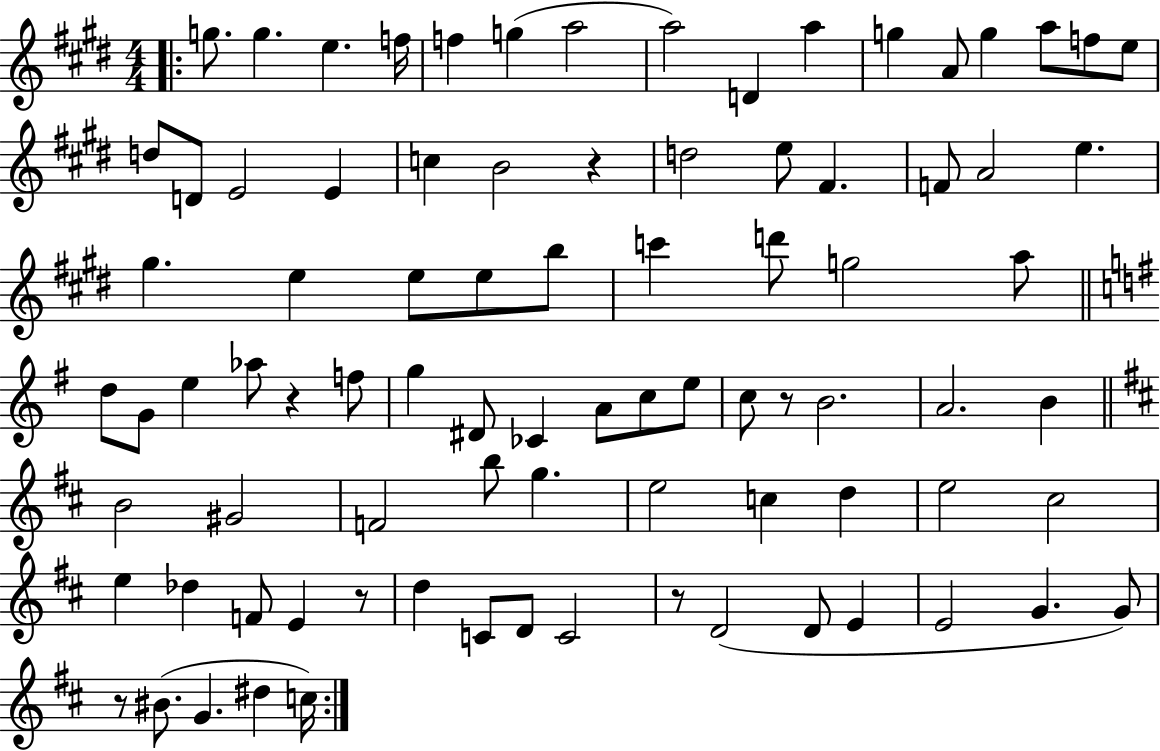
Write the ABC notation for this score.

X:1
T:
M:4/4
L:1/8
K:E
|: =g3/2 =g3 e3 =f/2 | =f2 (=g2 a4 | a4) =D2 a2 | =g2 A =g2 a =f e |
=d =D E4 E2 | =c2 B4 z2 | =d4 e F3 | =F A4 e3 |
g3 e2 e e b | =c'2 =d' =g4 a ||
K:G
d G e2 _a z2 =f | g2 ^D _C2 A =c e | c z B6 | A6 B2 ||
K:D
B4 ^G4 | =F4 b g3 | e4 =c2 d2 | e4 c4 |
e2 _d2 =F E2 z | d2 =C D =C4 | z (D4 D E2 | E4 G3 G) |
z (^B3/2 G3 ^d2 =c/2) :|